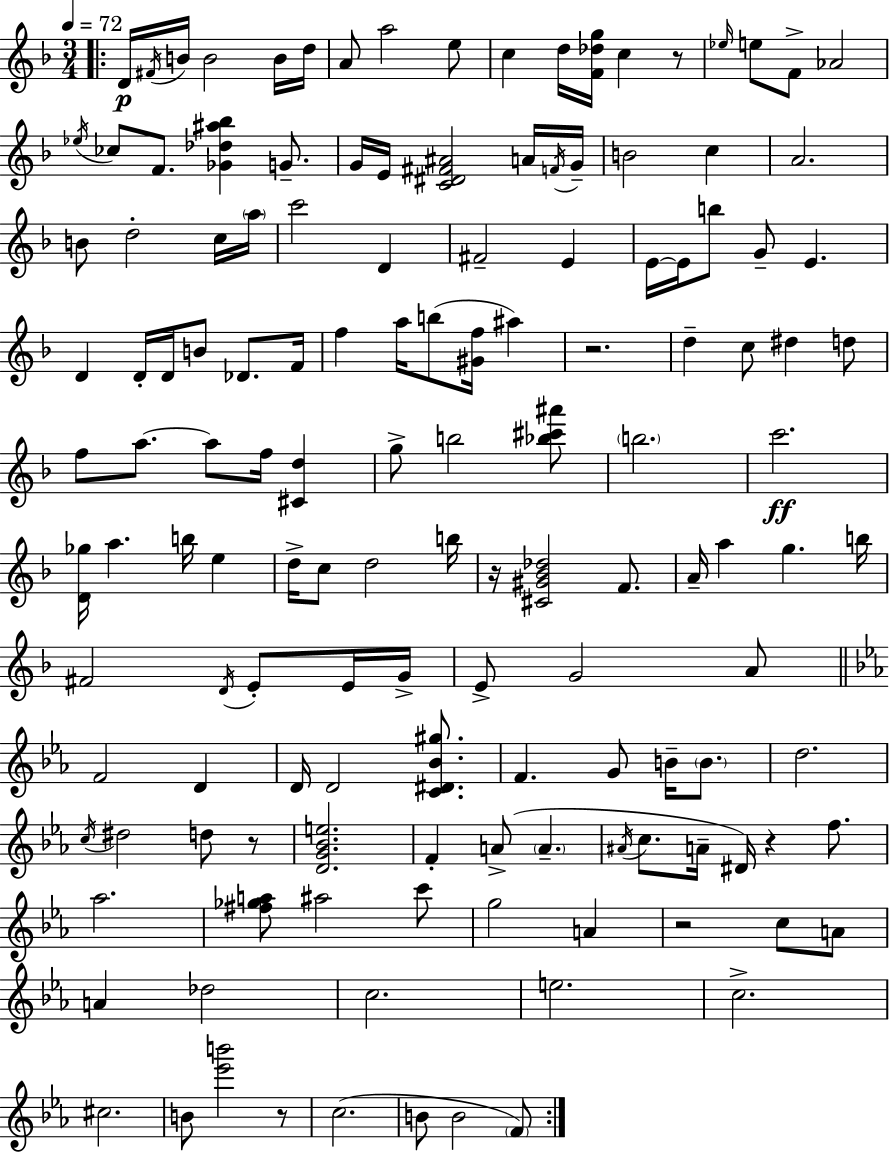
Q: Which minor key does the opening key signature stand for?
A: D minor